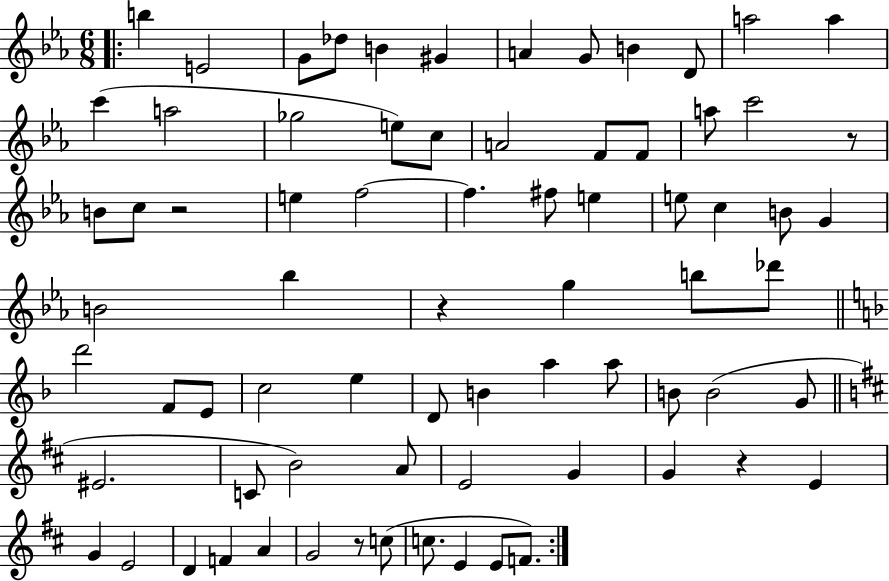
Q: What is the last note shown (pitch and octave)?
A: F4